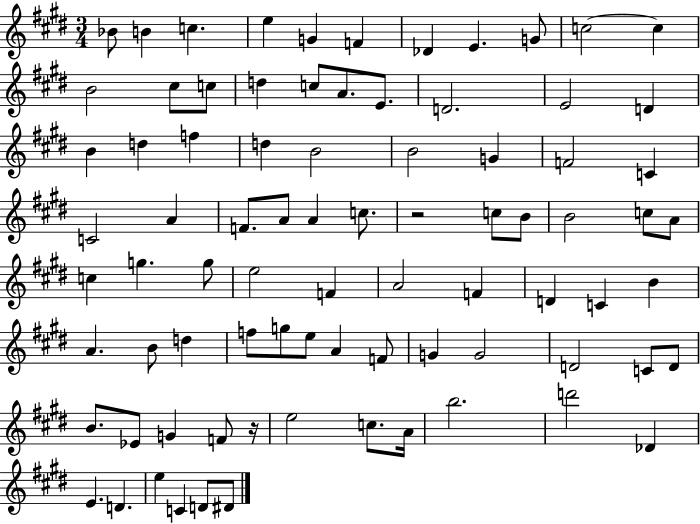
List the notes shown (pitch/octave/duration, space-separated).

Bb4/e B4/q C5/q. E5/q G4/q F4/q Db4/q E4/q. G4/e C5/h C5/q B4/h C#5/e C5/e D5/q C5/e A4/e. E4/e. D4/h. E4/h D4/q B4/q D5/q F5/q D5/q B4/h B4/h G4/q F4/h C4/q C4/h A4/q F4/e. A4/e A4/q C5/e. R/h C5/e B4/e B4/h C5/e A4/e C5/q G5/q. G5/e E5/h F4/q A4/h F4/q D4/q C4/q B4/q A4/q. B4/e D5/q F5/e G5/e E5/e A4/q F4/e G4/q G4/h D4/h C4/e D4/e B4/e. Eb4/e G4/q F4/e R/s E5/h C5/e. A4/s B5/h. D6/h Db4/q E4/q. D4/q. E5/q C4/q D4/e D#4/e